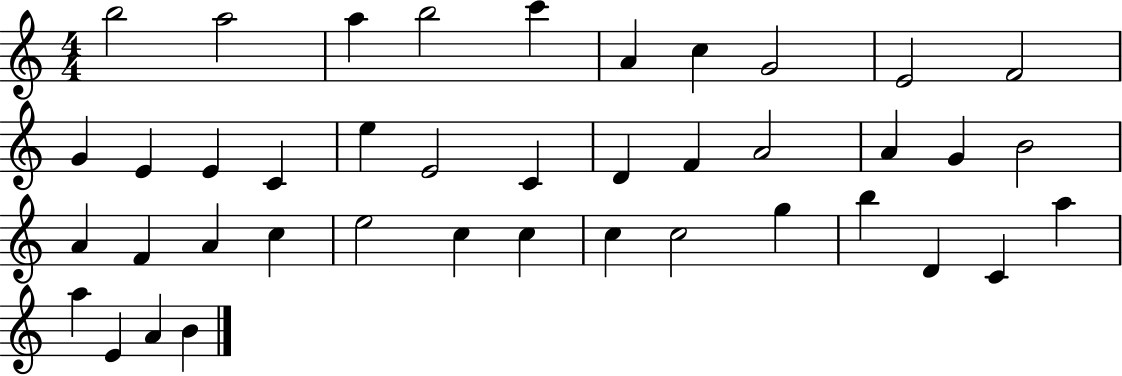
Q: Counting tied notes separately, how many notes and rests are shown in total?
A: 41